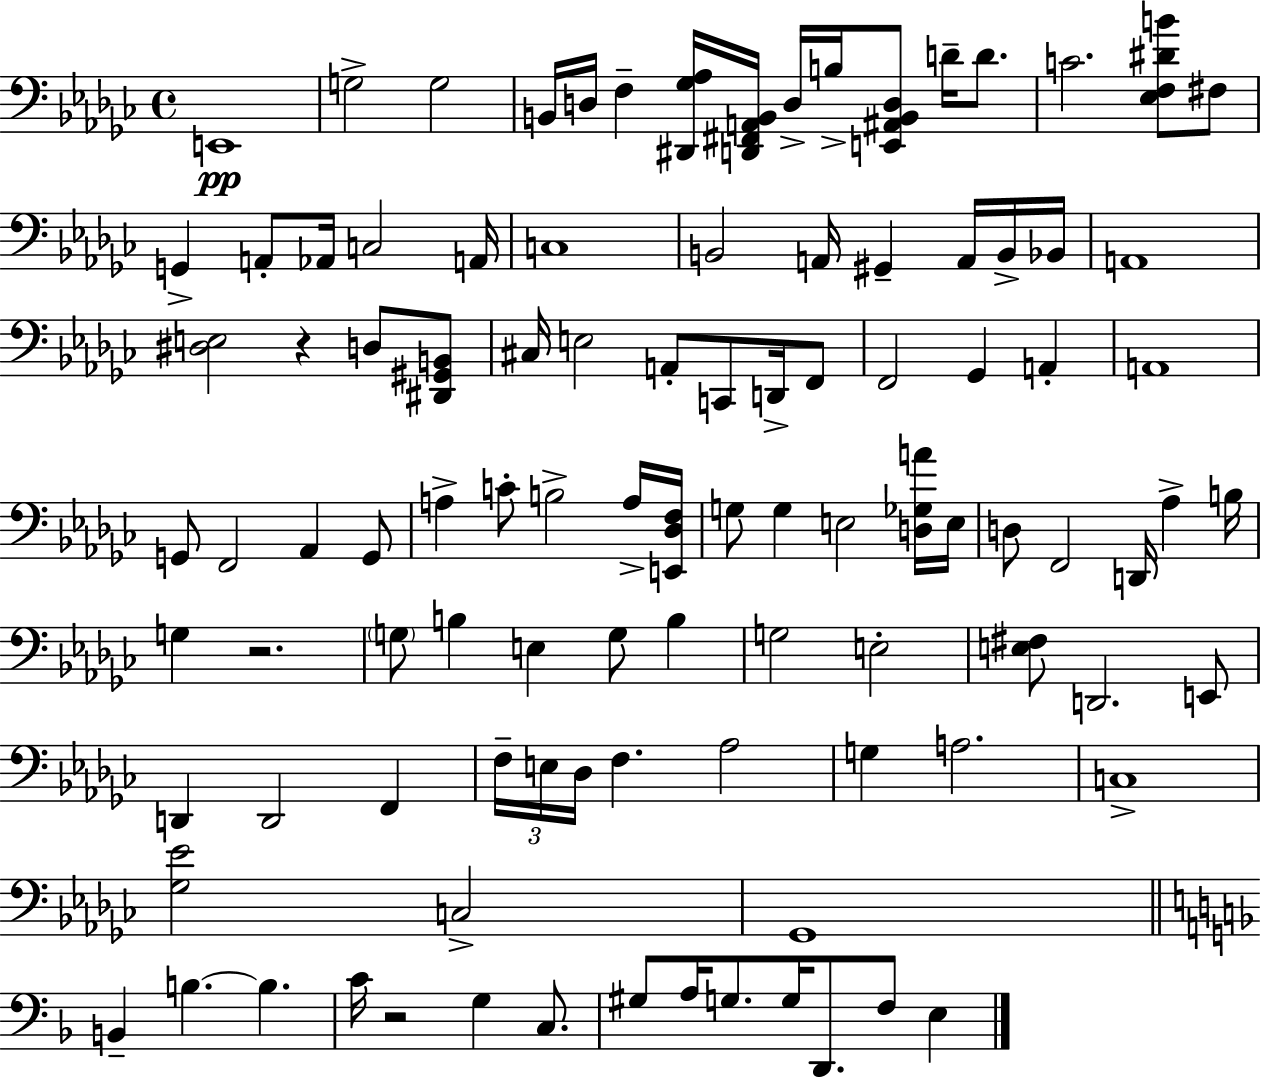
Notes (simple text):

E2/w G3/h G3/h B2/s D3/s F3/q [D#2,Gb3,Ab3]/s [D2,F#2,A2,B2]/s D3/s B3/s [E2,A#2,B2,D3]/e D4/s D4/e. C4/h. [Eb3,F3,D#4,B4]/e F#3/e G2/q A2/e Ab2/s C3/h A2/s C3/w B2/h A2/s G#2/q A2/s B2/s Bb2/s A2/w [D#3,E3]/h R/q D3/e [D#2,G#2,B2]/e C#3/s E3/h A2/e C2/e D2/s F2/e F2/h Gb2/q A2/q A2/w G2/e F2/h Ab2/q G2/e A3/q C4/e B3/h A3/s [E2,Db3,F3]/s G3/e G3/q E3/h [D3,Gb3,A4]/s E3/s D3/e F2/h D2/s Ab3/q B3/s G3/q R/h. G3/e B3/q E3/q G3/e B3/q G3/h E3/h [E3,F#3]/e D2/h. E2/e D2/q D2/h F2/q 3(F3/s E3/s Db3/s) F3/q. Ab3/h G3/q A3/h. C3/w [Gb3,Eb4]/h C3/h Gb2/w B2/q B3/q. B3/q. C4/s R/h G3/q C3/e. G#3/e A3/s G3/e. G3/s D2/e. F3/e E3/q